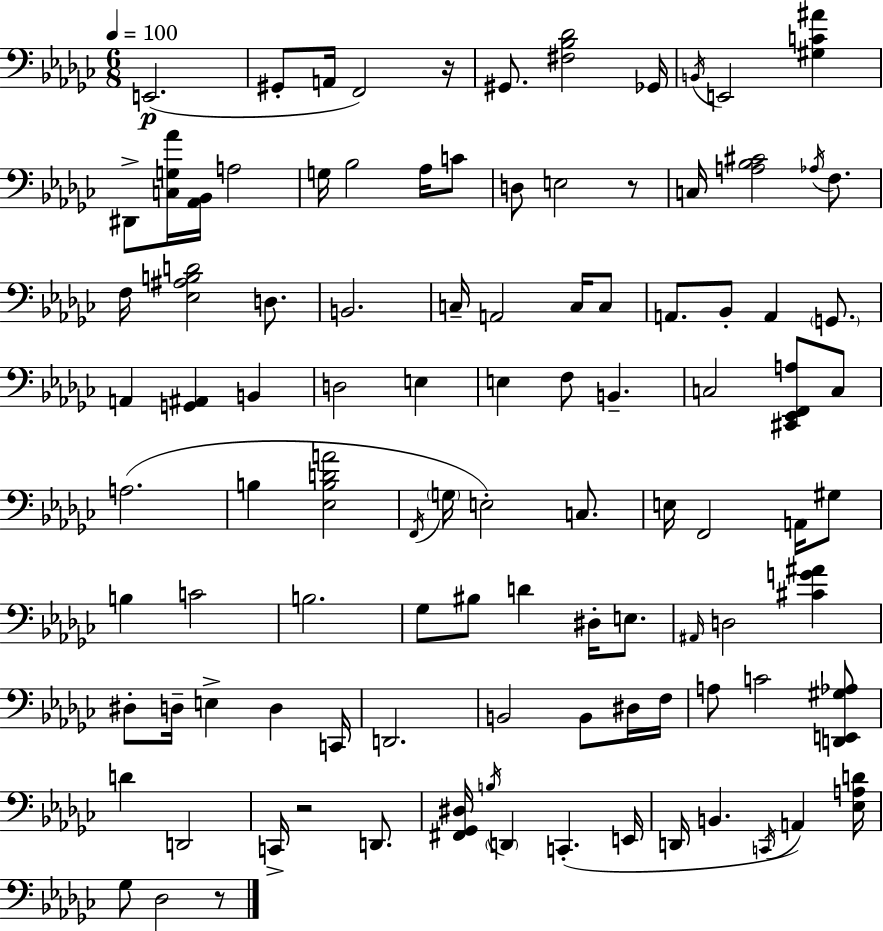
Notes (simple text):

E2/h. G#2/e A2/s F2/h R/s G#2/e. [F#3,Bb3,Db4]/h Gb2/s {B2/s} E2/h [G#3,C4,A#4]/q D#2/e [C3,G3,Ab4]/s [Ab2,Bb2]/s A3/h G3/s Bb3/h Ab3/s C4/e D3/e E3/h R/e C3/s [A3,Bb3,C#4]/h {Ab3/s} F3/e. F3/s [Eb3,A#3,B3,D4]/h D3/e. B2/h. C3/s A2/h C3/s C3/e A2/e. Bb2/e A2/q G2/e. A2/q [G2,A#2]/q B2/q D3/h E3/q E3/q F3/e B2/q. C3/h [C#2,Eb2,F2,A3]/e C3/e A3/h. B3/q [Eb3,B3,D4,A4]/h {F2/s} G3/s E3/h C3/e. E3/s F2/h A2/s G#3/e B3/q C4/h B3/h. Gb3/e B#3/e D4/q D#3/s E3/e. {A#2/s} D3/h [C#4,G4,A#4]/q D#3/e D3/s E3/q D3/q C2/s D2/h. B2/h B2/e D#3/s F3/s A3/e C4/h [D2,E2,G#3,Ab3]/e D4/q D2/h C2/s R/h D2/e. [F#2,Gb2,D#3]/s {B3/s} D2/q C2/q. E2/s D2/s B2/q. {C2/s} A2/q [Eb3,A3,D4]/s Gb3/e Db3/h R/e